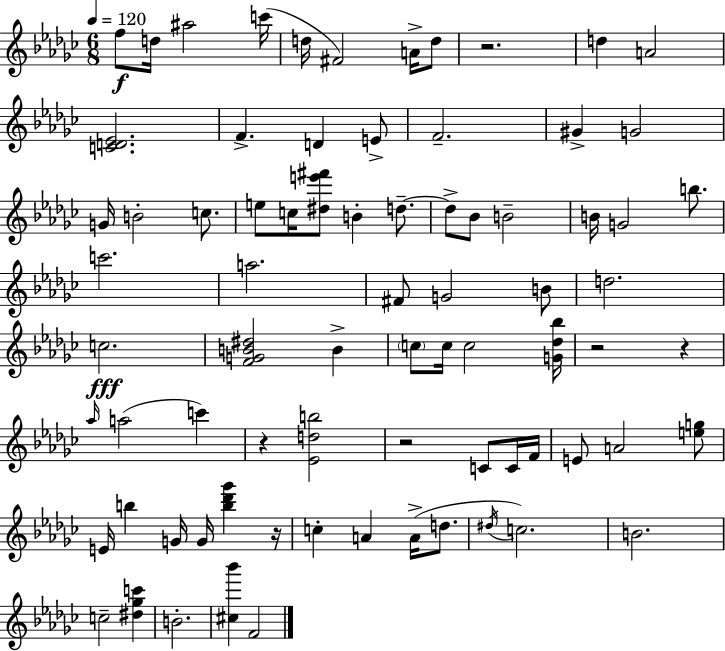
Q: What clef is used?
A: treble